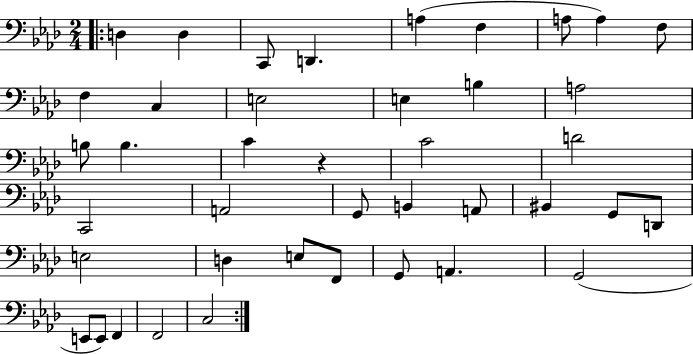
{
  \clef bass
  \numericTimeSignature
  \time 2/4
  \key aes \major
  \repeat volta 2 { \bar ".|:" d4 d4 | c,8 d,4. | a4( f4 | a8 a4) f8 | \break f4 c4 | e2 | e4 b4 | a2 | \break b8 b4. | c'4 r4 | c'2 | d'2 | \break c,2 | a,2 | g,8 b,4 a,8 | bis,4 g,8 d,8 | \break e2 | d4 e8 f,8 | g,8 a,4. | g,2( | \break e,8 e,8) f,4 | f,2 | c2 | }
}